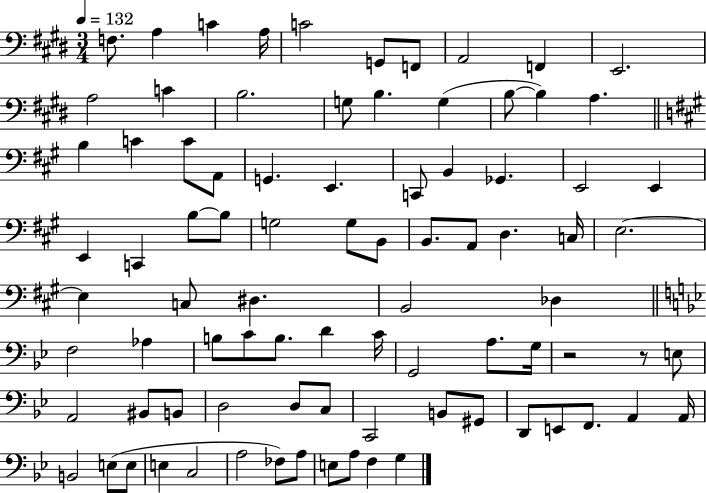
F3/e. A3/q C4/q A3/s C4/h G2/e F2/e A2/h F2/q E2/h. A3/h C4/q B3/h. G3/e B3/q. G3/q B3/e B3/q A3/q. B3/q C4/q C4/e A2/e G2/q. E2/q. C2/e B2/q Gb2/q. E2/h E2/q E2/q C2/q B3/e B3/e G3/h G3/e B2/e B2/e. A2/e D3/q. C3/s E3/h. E3/q C3/e D#3/q. B2/h Db3/q F3/h Ab3/q B3/e C4/e B3/e. D4/q C4/s G2/h A3/e. G3/s R/h R/e E3/e A2/h B#2/e B2/e D3/h D3/e C3/e C2/h B2/e G#2/e D2/e E2/e F2/e. A2/q A2/s B2/h E3/e E3/e E3/q C3/h A3/h Fb3/e A3/e E3/e A3/e F3/q G3/q